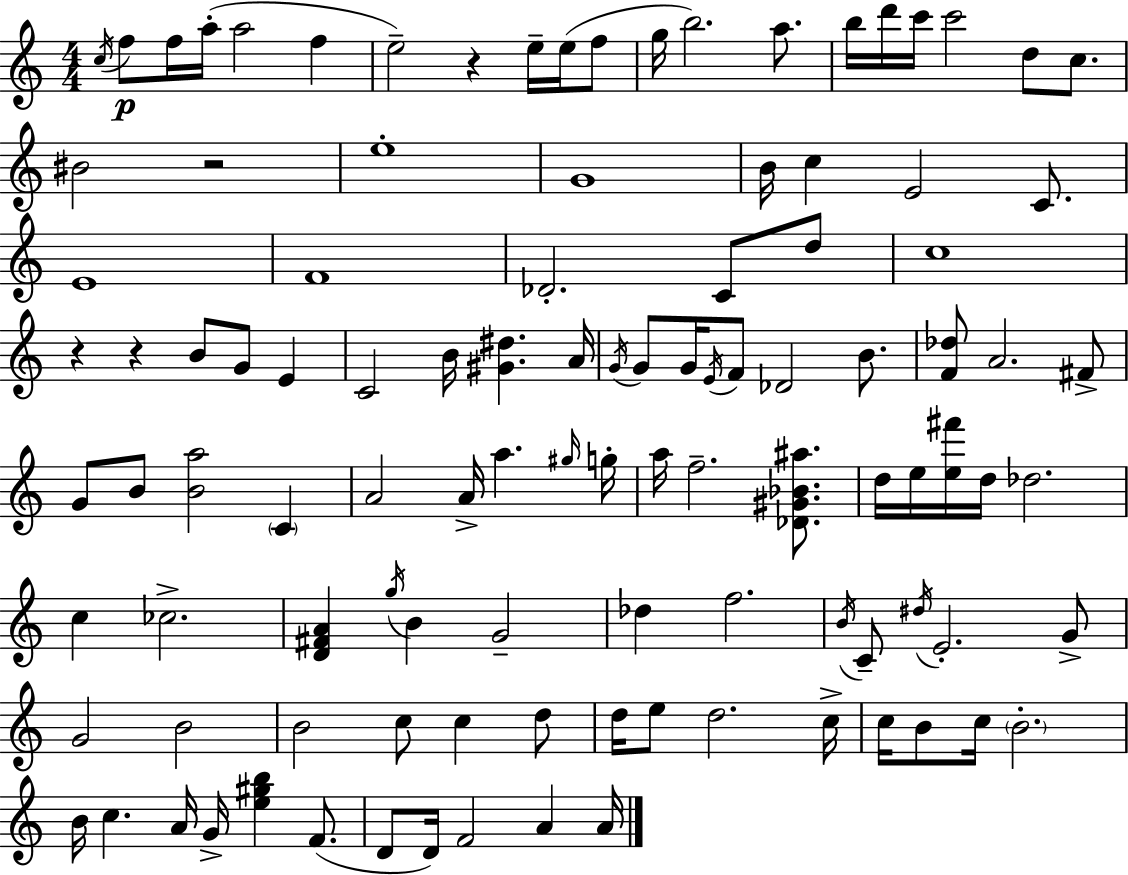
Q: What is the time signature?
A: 4/4